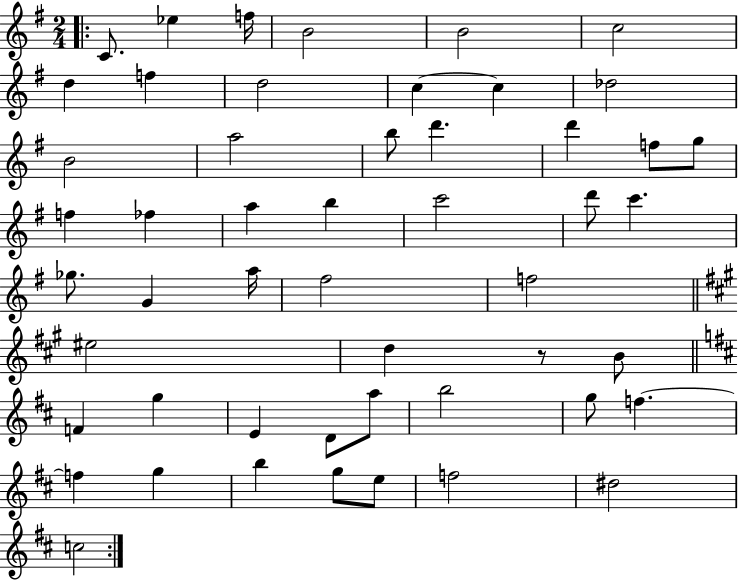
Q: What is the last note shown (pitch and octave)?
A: C5